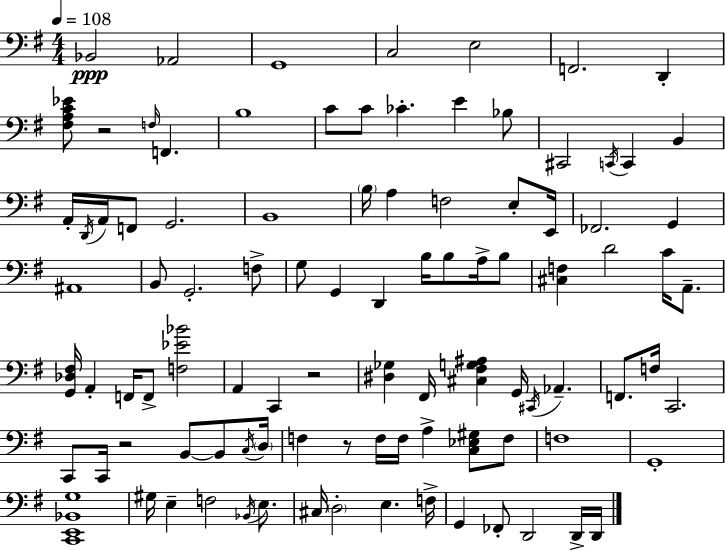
Bb2/h Ab2/h G2/w C3/h E3/h F2/h. D2/q [F#3,A3,C4,Eb4]/e R/h {F3/s} F2/q. B3/w C4/e C4/e Cb4/q. E4/q Bb3/e C#2/h {C2/s} C2/q B2/q A2/s {D2/s} A2/s F2/e G2/h. B2/w B3/s A3/q F3/h E3/e E2/s Fb2/h. G2/q A#2/w B2/e G2/h. F3/e G3/e G2/q D2/q B3/s B3/e A3/s B3/e [C#3,F3]/q D4/h C4/s A2/e. [G2,Db3,F#3]/s A2/q F2/s F2/e [F3,Eb4,Bb4]/h A2/q C2/q R/h [D#3,Gb3]/q F#2/s [C#3,F#3,G3,A#3]/q G2/s {C#2/s} Ab2/q. F2/e. F3/s C2/h. C2/e C2/s R/h B2/e B2/e {C3/s} D3/s F3/q R/e F3/s F3/s A3/q [C3,Eb3,G#3]/e F3/e F3/w G2/w [C2,E2,Bb2,G3]/w G#3/s E3/q F3/h {Bb2/s} E3/e. C#3/s D3/h E3/q. F3/s G2/q Fb2/e D2/h D2/s D2/s